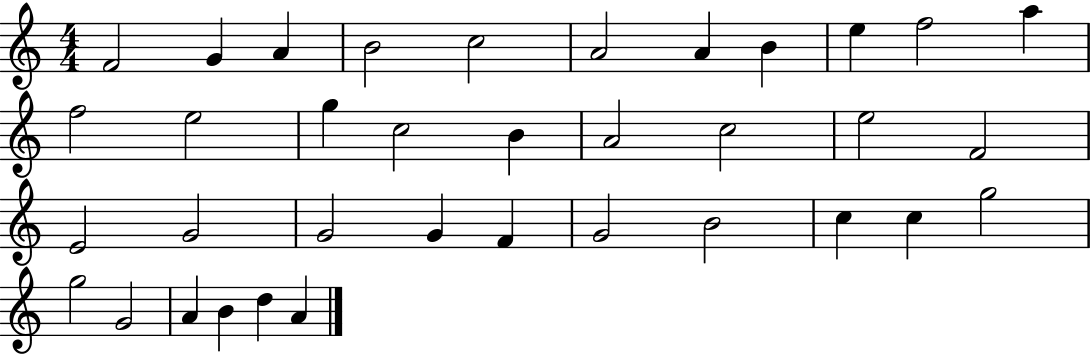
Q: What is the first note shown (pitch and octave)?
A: F4